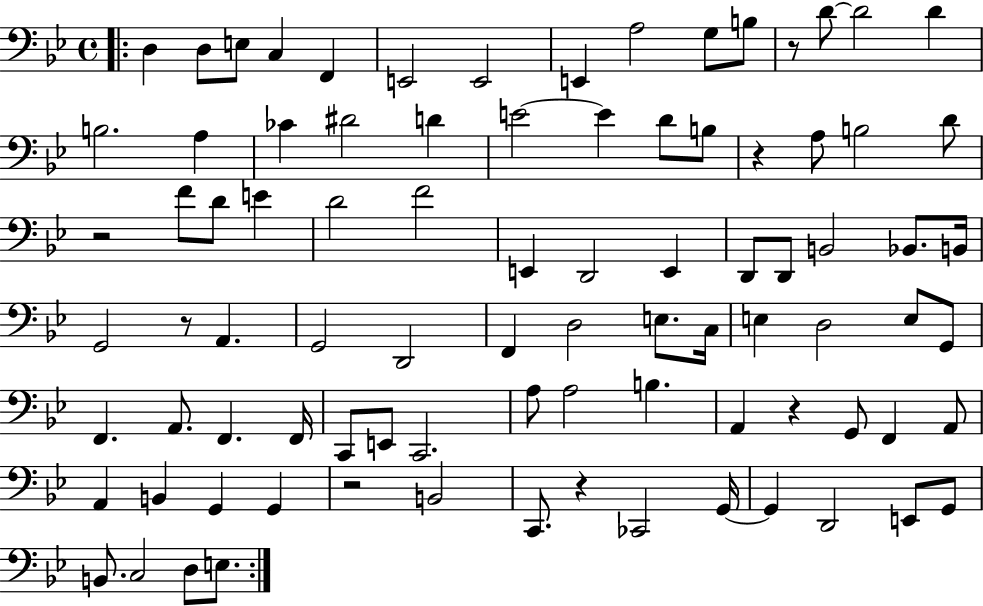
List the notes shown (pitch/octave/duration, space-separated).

D3/q D3/e E3/e C3/q F2/q E2/h E2/h E2/q A3/h G3/e B3/e R/e D4/e D4/h D4/q B3/h. A3/q Cb4/q D#4/h D4/q E4/h E4/q D4/e B3/e R/q A3/e B3/h D4/e R/h F4/e D4/e E4/q D4/h F4/h E2/q D2/h E2/q D2/e D2/e B2/h Bb2/e. B2/s G2/h R/e A2/q. G2/h D2/h F2/q D3/h E3/e. C3/s E3/q D3/h E3/e G2/e F2/q. A2/e. F2/q. F2/s C2/e E2/e C2/h. A3/e A3/h B3/q. A2/q R/q G2/e F2/q A2/e A2/q B2/q G2/q G2/q R/h B2/h C2/e. R/q Cb2/h G2/s G2/q D2/h E2/e G2/e B2/e. C3/h D3/e E3/e.